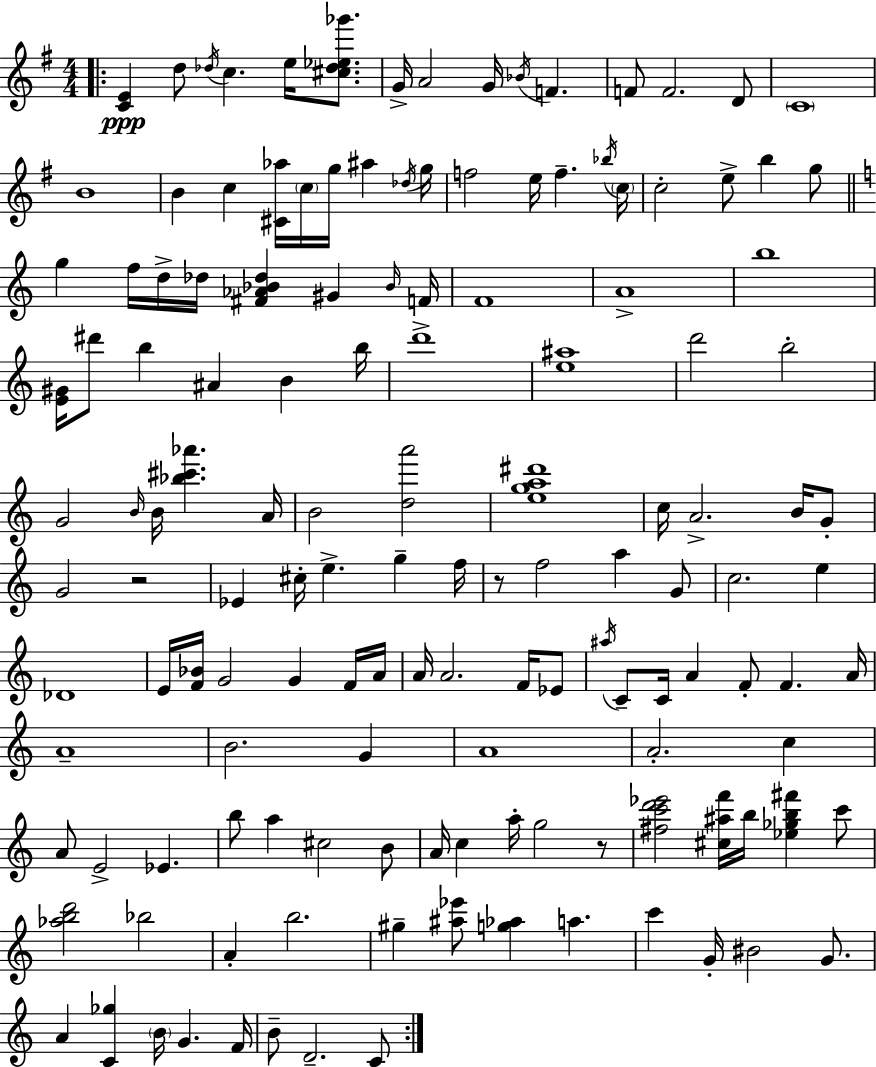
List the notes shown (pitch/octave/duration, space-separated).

[C4,E4]/q D5/e {Db5/s} C5/q. E5/s [C#5,Db5,Eb5,Gb6]/e. G4/s A4/h G4/s {Bb4/s} F4/q. F4/e F4/h. D4/e C4/w B4/w B4/q C5/q [C#4,Ab5]/s C5/s G5/s A#5/q {Db5/s} G5/s F5/h E5/s F5/q. {Bb5/s} C5/s C5/h E5/e B5/q G5/e G5/q F5/s D5/s Db5/s [F#4,Ab4,Bb4,Db5]/q G#4/q {Bb4/s} F4/s F4/w A4/w B5/w [E4,G#4]/s D#6/e B5/q A#4/q B4/q B5/s D6/w [E5,A#5]/w D6/h B5/h G4/h {B4/s} B4/s [Bb5,C#6,Ab6]/q. A4/s B4/h [D5,A6]/h [E5,G5,A5,D#6]/w C5/s A4/h. B4/s G4/e G4/h R/h Eb4/q C#5/s E5/q. G5/q F5/s R/e F5/h A5/q G4/e C5/h. E5/q Db4/w E4/s [F4,Bb4]/s G4/h G4/q F4/s A4/s A4/s A4/h. F4/s Eb4/e {A#5/s} C4/e C4/s A4/q F4/e F4/q. A4/s A4/w B4/h. G4/q A4/w A4/h. C5/q A4/e E4/h Eb4/q. B5/e A5/q C#5/h B4/e A4/s C5/q A5/s G5/h R/e [F#5,C6,D6,Eb6]/h [C#5,A#5,F6]/s B5/s [Eb5,Gb5,B5,F#6]/q C6/e [Ab5,B5,D6]/h Bb5/h A4/q B5/h. G#5/q [A#5,Eb6]/e [G5,Ab5]/q A5/q. C6/q G4/s B#4/h G4/e. A4/q [C4,Gb5]/q B4/s G4/q. F4/s B4/e D4/h. C4/e